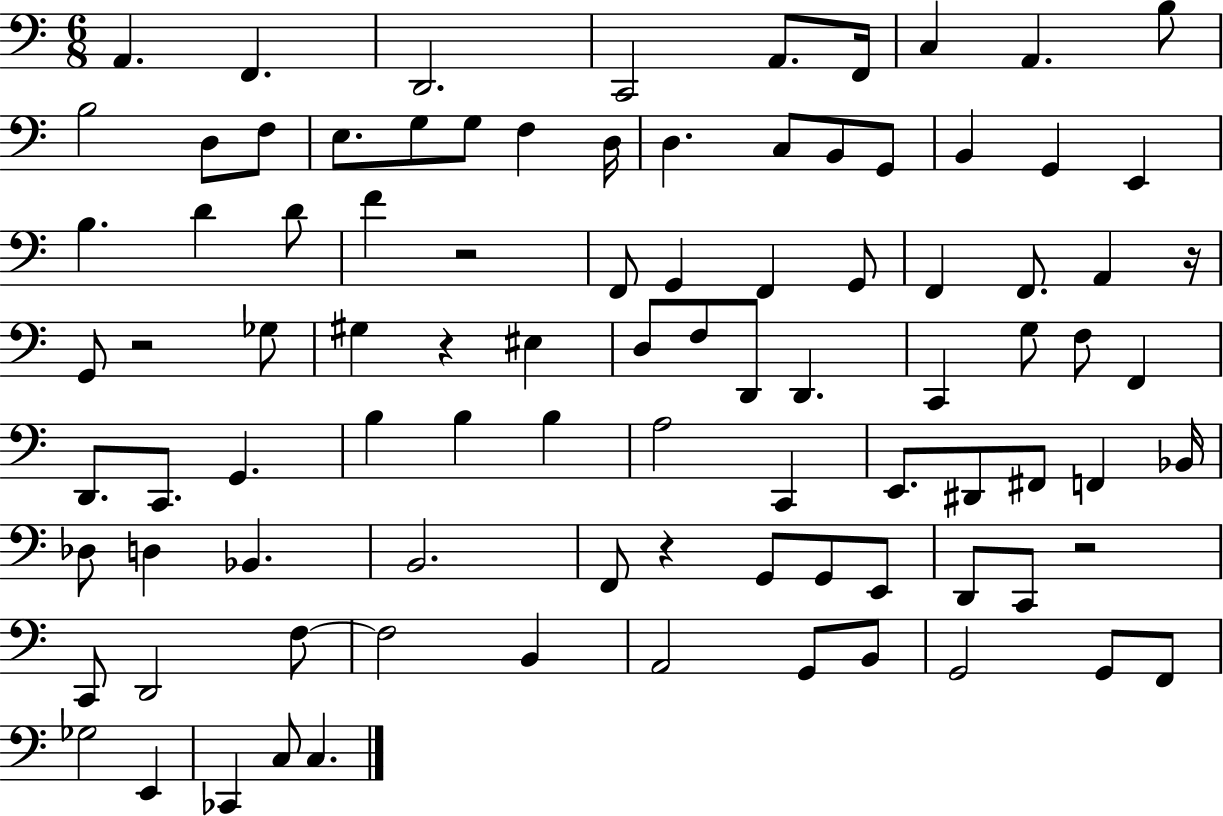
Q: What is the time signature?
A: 6/8